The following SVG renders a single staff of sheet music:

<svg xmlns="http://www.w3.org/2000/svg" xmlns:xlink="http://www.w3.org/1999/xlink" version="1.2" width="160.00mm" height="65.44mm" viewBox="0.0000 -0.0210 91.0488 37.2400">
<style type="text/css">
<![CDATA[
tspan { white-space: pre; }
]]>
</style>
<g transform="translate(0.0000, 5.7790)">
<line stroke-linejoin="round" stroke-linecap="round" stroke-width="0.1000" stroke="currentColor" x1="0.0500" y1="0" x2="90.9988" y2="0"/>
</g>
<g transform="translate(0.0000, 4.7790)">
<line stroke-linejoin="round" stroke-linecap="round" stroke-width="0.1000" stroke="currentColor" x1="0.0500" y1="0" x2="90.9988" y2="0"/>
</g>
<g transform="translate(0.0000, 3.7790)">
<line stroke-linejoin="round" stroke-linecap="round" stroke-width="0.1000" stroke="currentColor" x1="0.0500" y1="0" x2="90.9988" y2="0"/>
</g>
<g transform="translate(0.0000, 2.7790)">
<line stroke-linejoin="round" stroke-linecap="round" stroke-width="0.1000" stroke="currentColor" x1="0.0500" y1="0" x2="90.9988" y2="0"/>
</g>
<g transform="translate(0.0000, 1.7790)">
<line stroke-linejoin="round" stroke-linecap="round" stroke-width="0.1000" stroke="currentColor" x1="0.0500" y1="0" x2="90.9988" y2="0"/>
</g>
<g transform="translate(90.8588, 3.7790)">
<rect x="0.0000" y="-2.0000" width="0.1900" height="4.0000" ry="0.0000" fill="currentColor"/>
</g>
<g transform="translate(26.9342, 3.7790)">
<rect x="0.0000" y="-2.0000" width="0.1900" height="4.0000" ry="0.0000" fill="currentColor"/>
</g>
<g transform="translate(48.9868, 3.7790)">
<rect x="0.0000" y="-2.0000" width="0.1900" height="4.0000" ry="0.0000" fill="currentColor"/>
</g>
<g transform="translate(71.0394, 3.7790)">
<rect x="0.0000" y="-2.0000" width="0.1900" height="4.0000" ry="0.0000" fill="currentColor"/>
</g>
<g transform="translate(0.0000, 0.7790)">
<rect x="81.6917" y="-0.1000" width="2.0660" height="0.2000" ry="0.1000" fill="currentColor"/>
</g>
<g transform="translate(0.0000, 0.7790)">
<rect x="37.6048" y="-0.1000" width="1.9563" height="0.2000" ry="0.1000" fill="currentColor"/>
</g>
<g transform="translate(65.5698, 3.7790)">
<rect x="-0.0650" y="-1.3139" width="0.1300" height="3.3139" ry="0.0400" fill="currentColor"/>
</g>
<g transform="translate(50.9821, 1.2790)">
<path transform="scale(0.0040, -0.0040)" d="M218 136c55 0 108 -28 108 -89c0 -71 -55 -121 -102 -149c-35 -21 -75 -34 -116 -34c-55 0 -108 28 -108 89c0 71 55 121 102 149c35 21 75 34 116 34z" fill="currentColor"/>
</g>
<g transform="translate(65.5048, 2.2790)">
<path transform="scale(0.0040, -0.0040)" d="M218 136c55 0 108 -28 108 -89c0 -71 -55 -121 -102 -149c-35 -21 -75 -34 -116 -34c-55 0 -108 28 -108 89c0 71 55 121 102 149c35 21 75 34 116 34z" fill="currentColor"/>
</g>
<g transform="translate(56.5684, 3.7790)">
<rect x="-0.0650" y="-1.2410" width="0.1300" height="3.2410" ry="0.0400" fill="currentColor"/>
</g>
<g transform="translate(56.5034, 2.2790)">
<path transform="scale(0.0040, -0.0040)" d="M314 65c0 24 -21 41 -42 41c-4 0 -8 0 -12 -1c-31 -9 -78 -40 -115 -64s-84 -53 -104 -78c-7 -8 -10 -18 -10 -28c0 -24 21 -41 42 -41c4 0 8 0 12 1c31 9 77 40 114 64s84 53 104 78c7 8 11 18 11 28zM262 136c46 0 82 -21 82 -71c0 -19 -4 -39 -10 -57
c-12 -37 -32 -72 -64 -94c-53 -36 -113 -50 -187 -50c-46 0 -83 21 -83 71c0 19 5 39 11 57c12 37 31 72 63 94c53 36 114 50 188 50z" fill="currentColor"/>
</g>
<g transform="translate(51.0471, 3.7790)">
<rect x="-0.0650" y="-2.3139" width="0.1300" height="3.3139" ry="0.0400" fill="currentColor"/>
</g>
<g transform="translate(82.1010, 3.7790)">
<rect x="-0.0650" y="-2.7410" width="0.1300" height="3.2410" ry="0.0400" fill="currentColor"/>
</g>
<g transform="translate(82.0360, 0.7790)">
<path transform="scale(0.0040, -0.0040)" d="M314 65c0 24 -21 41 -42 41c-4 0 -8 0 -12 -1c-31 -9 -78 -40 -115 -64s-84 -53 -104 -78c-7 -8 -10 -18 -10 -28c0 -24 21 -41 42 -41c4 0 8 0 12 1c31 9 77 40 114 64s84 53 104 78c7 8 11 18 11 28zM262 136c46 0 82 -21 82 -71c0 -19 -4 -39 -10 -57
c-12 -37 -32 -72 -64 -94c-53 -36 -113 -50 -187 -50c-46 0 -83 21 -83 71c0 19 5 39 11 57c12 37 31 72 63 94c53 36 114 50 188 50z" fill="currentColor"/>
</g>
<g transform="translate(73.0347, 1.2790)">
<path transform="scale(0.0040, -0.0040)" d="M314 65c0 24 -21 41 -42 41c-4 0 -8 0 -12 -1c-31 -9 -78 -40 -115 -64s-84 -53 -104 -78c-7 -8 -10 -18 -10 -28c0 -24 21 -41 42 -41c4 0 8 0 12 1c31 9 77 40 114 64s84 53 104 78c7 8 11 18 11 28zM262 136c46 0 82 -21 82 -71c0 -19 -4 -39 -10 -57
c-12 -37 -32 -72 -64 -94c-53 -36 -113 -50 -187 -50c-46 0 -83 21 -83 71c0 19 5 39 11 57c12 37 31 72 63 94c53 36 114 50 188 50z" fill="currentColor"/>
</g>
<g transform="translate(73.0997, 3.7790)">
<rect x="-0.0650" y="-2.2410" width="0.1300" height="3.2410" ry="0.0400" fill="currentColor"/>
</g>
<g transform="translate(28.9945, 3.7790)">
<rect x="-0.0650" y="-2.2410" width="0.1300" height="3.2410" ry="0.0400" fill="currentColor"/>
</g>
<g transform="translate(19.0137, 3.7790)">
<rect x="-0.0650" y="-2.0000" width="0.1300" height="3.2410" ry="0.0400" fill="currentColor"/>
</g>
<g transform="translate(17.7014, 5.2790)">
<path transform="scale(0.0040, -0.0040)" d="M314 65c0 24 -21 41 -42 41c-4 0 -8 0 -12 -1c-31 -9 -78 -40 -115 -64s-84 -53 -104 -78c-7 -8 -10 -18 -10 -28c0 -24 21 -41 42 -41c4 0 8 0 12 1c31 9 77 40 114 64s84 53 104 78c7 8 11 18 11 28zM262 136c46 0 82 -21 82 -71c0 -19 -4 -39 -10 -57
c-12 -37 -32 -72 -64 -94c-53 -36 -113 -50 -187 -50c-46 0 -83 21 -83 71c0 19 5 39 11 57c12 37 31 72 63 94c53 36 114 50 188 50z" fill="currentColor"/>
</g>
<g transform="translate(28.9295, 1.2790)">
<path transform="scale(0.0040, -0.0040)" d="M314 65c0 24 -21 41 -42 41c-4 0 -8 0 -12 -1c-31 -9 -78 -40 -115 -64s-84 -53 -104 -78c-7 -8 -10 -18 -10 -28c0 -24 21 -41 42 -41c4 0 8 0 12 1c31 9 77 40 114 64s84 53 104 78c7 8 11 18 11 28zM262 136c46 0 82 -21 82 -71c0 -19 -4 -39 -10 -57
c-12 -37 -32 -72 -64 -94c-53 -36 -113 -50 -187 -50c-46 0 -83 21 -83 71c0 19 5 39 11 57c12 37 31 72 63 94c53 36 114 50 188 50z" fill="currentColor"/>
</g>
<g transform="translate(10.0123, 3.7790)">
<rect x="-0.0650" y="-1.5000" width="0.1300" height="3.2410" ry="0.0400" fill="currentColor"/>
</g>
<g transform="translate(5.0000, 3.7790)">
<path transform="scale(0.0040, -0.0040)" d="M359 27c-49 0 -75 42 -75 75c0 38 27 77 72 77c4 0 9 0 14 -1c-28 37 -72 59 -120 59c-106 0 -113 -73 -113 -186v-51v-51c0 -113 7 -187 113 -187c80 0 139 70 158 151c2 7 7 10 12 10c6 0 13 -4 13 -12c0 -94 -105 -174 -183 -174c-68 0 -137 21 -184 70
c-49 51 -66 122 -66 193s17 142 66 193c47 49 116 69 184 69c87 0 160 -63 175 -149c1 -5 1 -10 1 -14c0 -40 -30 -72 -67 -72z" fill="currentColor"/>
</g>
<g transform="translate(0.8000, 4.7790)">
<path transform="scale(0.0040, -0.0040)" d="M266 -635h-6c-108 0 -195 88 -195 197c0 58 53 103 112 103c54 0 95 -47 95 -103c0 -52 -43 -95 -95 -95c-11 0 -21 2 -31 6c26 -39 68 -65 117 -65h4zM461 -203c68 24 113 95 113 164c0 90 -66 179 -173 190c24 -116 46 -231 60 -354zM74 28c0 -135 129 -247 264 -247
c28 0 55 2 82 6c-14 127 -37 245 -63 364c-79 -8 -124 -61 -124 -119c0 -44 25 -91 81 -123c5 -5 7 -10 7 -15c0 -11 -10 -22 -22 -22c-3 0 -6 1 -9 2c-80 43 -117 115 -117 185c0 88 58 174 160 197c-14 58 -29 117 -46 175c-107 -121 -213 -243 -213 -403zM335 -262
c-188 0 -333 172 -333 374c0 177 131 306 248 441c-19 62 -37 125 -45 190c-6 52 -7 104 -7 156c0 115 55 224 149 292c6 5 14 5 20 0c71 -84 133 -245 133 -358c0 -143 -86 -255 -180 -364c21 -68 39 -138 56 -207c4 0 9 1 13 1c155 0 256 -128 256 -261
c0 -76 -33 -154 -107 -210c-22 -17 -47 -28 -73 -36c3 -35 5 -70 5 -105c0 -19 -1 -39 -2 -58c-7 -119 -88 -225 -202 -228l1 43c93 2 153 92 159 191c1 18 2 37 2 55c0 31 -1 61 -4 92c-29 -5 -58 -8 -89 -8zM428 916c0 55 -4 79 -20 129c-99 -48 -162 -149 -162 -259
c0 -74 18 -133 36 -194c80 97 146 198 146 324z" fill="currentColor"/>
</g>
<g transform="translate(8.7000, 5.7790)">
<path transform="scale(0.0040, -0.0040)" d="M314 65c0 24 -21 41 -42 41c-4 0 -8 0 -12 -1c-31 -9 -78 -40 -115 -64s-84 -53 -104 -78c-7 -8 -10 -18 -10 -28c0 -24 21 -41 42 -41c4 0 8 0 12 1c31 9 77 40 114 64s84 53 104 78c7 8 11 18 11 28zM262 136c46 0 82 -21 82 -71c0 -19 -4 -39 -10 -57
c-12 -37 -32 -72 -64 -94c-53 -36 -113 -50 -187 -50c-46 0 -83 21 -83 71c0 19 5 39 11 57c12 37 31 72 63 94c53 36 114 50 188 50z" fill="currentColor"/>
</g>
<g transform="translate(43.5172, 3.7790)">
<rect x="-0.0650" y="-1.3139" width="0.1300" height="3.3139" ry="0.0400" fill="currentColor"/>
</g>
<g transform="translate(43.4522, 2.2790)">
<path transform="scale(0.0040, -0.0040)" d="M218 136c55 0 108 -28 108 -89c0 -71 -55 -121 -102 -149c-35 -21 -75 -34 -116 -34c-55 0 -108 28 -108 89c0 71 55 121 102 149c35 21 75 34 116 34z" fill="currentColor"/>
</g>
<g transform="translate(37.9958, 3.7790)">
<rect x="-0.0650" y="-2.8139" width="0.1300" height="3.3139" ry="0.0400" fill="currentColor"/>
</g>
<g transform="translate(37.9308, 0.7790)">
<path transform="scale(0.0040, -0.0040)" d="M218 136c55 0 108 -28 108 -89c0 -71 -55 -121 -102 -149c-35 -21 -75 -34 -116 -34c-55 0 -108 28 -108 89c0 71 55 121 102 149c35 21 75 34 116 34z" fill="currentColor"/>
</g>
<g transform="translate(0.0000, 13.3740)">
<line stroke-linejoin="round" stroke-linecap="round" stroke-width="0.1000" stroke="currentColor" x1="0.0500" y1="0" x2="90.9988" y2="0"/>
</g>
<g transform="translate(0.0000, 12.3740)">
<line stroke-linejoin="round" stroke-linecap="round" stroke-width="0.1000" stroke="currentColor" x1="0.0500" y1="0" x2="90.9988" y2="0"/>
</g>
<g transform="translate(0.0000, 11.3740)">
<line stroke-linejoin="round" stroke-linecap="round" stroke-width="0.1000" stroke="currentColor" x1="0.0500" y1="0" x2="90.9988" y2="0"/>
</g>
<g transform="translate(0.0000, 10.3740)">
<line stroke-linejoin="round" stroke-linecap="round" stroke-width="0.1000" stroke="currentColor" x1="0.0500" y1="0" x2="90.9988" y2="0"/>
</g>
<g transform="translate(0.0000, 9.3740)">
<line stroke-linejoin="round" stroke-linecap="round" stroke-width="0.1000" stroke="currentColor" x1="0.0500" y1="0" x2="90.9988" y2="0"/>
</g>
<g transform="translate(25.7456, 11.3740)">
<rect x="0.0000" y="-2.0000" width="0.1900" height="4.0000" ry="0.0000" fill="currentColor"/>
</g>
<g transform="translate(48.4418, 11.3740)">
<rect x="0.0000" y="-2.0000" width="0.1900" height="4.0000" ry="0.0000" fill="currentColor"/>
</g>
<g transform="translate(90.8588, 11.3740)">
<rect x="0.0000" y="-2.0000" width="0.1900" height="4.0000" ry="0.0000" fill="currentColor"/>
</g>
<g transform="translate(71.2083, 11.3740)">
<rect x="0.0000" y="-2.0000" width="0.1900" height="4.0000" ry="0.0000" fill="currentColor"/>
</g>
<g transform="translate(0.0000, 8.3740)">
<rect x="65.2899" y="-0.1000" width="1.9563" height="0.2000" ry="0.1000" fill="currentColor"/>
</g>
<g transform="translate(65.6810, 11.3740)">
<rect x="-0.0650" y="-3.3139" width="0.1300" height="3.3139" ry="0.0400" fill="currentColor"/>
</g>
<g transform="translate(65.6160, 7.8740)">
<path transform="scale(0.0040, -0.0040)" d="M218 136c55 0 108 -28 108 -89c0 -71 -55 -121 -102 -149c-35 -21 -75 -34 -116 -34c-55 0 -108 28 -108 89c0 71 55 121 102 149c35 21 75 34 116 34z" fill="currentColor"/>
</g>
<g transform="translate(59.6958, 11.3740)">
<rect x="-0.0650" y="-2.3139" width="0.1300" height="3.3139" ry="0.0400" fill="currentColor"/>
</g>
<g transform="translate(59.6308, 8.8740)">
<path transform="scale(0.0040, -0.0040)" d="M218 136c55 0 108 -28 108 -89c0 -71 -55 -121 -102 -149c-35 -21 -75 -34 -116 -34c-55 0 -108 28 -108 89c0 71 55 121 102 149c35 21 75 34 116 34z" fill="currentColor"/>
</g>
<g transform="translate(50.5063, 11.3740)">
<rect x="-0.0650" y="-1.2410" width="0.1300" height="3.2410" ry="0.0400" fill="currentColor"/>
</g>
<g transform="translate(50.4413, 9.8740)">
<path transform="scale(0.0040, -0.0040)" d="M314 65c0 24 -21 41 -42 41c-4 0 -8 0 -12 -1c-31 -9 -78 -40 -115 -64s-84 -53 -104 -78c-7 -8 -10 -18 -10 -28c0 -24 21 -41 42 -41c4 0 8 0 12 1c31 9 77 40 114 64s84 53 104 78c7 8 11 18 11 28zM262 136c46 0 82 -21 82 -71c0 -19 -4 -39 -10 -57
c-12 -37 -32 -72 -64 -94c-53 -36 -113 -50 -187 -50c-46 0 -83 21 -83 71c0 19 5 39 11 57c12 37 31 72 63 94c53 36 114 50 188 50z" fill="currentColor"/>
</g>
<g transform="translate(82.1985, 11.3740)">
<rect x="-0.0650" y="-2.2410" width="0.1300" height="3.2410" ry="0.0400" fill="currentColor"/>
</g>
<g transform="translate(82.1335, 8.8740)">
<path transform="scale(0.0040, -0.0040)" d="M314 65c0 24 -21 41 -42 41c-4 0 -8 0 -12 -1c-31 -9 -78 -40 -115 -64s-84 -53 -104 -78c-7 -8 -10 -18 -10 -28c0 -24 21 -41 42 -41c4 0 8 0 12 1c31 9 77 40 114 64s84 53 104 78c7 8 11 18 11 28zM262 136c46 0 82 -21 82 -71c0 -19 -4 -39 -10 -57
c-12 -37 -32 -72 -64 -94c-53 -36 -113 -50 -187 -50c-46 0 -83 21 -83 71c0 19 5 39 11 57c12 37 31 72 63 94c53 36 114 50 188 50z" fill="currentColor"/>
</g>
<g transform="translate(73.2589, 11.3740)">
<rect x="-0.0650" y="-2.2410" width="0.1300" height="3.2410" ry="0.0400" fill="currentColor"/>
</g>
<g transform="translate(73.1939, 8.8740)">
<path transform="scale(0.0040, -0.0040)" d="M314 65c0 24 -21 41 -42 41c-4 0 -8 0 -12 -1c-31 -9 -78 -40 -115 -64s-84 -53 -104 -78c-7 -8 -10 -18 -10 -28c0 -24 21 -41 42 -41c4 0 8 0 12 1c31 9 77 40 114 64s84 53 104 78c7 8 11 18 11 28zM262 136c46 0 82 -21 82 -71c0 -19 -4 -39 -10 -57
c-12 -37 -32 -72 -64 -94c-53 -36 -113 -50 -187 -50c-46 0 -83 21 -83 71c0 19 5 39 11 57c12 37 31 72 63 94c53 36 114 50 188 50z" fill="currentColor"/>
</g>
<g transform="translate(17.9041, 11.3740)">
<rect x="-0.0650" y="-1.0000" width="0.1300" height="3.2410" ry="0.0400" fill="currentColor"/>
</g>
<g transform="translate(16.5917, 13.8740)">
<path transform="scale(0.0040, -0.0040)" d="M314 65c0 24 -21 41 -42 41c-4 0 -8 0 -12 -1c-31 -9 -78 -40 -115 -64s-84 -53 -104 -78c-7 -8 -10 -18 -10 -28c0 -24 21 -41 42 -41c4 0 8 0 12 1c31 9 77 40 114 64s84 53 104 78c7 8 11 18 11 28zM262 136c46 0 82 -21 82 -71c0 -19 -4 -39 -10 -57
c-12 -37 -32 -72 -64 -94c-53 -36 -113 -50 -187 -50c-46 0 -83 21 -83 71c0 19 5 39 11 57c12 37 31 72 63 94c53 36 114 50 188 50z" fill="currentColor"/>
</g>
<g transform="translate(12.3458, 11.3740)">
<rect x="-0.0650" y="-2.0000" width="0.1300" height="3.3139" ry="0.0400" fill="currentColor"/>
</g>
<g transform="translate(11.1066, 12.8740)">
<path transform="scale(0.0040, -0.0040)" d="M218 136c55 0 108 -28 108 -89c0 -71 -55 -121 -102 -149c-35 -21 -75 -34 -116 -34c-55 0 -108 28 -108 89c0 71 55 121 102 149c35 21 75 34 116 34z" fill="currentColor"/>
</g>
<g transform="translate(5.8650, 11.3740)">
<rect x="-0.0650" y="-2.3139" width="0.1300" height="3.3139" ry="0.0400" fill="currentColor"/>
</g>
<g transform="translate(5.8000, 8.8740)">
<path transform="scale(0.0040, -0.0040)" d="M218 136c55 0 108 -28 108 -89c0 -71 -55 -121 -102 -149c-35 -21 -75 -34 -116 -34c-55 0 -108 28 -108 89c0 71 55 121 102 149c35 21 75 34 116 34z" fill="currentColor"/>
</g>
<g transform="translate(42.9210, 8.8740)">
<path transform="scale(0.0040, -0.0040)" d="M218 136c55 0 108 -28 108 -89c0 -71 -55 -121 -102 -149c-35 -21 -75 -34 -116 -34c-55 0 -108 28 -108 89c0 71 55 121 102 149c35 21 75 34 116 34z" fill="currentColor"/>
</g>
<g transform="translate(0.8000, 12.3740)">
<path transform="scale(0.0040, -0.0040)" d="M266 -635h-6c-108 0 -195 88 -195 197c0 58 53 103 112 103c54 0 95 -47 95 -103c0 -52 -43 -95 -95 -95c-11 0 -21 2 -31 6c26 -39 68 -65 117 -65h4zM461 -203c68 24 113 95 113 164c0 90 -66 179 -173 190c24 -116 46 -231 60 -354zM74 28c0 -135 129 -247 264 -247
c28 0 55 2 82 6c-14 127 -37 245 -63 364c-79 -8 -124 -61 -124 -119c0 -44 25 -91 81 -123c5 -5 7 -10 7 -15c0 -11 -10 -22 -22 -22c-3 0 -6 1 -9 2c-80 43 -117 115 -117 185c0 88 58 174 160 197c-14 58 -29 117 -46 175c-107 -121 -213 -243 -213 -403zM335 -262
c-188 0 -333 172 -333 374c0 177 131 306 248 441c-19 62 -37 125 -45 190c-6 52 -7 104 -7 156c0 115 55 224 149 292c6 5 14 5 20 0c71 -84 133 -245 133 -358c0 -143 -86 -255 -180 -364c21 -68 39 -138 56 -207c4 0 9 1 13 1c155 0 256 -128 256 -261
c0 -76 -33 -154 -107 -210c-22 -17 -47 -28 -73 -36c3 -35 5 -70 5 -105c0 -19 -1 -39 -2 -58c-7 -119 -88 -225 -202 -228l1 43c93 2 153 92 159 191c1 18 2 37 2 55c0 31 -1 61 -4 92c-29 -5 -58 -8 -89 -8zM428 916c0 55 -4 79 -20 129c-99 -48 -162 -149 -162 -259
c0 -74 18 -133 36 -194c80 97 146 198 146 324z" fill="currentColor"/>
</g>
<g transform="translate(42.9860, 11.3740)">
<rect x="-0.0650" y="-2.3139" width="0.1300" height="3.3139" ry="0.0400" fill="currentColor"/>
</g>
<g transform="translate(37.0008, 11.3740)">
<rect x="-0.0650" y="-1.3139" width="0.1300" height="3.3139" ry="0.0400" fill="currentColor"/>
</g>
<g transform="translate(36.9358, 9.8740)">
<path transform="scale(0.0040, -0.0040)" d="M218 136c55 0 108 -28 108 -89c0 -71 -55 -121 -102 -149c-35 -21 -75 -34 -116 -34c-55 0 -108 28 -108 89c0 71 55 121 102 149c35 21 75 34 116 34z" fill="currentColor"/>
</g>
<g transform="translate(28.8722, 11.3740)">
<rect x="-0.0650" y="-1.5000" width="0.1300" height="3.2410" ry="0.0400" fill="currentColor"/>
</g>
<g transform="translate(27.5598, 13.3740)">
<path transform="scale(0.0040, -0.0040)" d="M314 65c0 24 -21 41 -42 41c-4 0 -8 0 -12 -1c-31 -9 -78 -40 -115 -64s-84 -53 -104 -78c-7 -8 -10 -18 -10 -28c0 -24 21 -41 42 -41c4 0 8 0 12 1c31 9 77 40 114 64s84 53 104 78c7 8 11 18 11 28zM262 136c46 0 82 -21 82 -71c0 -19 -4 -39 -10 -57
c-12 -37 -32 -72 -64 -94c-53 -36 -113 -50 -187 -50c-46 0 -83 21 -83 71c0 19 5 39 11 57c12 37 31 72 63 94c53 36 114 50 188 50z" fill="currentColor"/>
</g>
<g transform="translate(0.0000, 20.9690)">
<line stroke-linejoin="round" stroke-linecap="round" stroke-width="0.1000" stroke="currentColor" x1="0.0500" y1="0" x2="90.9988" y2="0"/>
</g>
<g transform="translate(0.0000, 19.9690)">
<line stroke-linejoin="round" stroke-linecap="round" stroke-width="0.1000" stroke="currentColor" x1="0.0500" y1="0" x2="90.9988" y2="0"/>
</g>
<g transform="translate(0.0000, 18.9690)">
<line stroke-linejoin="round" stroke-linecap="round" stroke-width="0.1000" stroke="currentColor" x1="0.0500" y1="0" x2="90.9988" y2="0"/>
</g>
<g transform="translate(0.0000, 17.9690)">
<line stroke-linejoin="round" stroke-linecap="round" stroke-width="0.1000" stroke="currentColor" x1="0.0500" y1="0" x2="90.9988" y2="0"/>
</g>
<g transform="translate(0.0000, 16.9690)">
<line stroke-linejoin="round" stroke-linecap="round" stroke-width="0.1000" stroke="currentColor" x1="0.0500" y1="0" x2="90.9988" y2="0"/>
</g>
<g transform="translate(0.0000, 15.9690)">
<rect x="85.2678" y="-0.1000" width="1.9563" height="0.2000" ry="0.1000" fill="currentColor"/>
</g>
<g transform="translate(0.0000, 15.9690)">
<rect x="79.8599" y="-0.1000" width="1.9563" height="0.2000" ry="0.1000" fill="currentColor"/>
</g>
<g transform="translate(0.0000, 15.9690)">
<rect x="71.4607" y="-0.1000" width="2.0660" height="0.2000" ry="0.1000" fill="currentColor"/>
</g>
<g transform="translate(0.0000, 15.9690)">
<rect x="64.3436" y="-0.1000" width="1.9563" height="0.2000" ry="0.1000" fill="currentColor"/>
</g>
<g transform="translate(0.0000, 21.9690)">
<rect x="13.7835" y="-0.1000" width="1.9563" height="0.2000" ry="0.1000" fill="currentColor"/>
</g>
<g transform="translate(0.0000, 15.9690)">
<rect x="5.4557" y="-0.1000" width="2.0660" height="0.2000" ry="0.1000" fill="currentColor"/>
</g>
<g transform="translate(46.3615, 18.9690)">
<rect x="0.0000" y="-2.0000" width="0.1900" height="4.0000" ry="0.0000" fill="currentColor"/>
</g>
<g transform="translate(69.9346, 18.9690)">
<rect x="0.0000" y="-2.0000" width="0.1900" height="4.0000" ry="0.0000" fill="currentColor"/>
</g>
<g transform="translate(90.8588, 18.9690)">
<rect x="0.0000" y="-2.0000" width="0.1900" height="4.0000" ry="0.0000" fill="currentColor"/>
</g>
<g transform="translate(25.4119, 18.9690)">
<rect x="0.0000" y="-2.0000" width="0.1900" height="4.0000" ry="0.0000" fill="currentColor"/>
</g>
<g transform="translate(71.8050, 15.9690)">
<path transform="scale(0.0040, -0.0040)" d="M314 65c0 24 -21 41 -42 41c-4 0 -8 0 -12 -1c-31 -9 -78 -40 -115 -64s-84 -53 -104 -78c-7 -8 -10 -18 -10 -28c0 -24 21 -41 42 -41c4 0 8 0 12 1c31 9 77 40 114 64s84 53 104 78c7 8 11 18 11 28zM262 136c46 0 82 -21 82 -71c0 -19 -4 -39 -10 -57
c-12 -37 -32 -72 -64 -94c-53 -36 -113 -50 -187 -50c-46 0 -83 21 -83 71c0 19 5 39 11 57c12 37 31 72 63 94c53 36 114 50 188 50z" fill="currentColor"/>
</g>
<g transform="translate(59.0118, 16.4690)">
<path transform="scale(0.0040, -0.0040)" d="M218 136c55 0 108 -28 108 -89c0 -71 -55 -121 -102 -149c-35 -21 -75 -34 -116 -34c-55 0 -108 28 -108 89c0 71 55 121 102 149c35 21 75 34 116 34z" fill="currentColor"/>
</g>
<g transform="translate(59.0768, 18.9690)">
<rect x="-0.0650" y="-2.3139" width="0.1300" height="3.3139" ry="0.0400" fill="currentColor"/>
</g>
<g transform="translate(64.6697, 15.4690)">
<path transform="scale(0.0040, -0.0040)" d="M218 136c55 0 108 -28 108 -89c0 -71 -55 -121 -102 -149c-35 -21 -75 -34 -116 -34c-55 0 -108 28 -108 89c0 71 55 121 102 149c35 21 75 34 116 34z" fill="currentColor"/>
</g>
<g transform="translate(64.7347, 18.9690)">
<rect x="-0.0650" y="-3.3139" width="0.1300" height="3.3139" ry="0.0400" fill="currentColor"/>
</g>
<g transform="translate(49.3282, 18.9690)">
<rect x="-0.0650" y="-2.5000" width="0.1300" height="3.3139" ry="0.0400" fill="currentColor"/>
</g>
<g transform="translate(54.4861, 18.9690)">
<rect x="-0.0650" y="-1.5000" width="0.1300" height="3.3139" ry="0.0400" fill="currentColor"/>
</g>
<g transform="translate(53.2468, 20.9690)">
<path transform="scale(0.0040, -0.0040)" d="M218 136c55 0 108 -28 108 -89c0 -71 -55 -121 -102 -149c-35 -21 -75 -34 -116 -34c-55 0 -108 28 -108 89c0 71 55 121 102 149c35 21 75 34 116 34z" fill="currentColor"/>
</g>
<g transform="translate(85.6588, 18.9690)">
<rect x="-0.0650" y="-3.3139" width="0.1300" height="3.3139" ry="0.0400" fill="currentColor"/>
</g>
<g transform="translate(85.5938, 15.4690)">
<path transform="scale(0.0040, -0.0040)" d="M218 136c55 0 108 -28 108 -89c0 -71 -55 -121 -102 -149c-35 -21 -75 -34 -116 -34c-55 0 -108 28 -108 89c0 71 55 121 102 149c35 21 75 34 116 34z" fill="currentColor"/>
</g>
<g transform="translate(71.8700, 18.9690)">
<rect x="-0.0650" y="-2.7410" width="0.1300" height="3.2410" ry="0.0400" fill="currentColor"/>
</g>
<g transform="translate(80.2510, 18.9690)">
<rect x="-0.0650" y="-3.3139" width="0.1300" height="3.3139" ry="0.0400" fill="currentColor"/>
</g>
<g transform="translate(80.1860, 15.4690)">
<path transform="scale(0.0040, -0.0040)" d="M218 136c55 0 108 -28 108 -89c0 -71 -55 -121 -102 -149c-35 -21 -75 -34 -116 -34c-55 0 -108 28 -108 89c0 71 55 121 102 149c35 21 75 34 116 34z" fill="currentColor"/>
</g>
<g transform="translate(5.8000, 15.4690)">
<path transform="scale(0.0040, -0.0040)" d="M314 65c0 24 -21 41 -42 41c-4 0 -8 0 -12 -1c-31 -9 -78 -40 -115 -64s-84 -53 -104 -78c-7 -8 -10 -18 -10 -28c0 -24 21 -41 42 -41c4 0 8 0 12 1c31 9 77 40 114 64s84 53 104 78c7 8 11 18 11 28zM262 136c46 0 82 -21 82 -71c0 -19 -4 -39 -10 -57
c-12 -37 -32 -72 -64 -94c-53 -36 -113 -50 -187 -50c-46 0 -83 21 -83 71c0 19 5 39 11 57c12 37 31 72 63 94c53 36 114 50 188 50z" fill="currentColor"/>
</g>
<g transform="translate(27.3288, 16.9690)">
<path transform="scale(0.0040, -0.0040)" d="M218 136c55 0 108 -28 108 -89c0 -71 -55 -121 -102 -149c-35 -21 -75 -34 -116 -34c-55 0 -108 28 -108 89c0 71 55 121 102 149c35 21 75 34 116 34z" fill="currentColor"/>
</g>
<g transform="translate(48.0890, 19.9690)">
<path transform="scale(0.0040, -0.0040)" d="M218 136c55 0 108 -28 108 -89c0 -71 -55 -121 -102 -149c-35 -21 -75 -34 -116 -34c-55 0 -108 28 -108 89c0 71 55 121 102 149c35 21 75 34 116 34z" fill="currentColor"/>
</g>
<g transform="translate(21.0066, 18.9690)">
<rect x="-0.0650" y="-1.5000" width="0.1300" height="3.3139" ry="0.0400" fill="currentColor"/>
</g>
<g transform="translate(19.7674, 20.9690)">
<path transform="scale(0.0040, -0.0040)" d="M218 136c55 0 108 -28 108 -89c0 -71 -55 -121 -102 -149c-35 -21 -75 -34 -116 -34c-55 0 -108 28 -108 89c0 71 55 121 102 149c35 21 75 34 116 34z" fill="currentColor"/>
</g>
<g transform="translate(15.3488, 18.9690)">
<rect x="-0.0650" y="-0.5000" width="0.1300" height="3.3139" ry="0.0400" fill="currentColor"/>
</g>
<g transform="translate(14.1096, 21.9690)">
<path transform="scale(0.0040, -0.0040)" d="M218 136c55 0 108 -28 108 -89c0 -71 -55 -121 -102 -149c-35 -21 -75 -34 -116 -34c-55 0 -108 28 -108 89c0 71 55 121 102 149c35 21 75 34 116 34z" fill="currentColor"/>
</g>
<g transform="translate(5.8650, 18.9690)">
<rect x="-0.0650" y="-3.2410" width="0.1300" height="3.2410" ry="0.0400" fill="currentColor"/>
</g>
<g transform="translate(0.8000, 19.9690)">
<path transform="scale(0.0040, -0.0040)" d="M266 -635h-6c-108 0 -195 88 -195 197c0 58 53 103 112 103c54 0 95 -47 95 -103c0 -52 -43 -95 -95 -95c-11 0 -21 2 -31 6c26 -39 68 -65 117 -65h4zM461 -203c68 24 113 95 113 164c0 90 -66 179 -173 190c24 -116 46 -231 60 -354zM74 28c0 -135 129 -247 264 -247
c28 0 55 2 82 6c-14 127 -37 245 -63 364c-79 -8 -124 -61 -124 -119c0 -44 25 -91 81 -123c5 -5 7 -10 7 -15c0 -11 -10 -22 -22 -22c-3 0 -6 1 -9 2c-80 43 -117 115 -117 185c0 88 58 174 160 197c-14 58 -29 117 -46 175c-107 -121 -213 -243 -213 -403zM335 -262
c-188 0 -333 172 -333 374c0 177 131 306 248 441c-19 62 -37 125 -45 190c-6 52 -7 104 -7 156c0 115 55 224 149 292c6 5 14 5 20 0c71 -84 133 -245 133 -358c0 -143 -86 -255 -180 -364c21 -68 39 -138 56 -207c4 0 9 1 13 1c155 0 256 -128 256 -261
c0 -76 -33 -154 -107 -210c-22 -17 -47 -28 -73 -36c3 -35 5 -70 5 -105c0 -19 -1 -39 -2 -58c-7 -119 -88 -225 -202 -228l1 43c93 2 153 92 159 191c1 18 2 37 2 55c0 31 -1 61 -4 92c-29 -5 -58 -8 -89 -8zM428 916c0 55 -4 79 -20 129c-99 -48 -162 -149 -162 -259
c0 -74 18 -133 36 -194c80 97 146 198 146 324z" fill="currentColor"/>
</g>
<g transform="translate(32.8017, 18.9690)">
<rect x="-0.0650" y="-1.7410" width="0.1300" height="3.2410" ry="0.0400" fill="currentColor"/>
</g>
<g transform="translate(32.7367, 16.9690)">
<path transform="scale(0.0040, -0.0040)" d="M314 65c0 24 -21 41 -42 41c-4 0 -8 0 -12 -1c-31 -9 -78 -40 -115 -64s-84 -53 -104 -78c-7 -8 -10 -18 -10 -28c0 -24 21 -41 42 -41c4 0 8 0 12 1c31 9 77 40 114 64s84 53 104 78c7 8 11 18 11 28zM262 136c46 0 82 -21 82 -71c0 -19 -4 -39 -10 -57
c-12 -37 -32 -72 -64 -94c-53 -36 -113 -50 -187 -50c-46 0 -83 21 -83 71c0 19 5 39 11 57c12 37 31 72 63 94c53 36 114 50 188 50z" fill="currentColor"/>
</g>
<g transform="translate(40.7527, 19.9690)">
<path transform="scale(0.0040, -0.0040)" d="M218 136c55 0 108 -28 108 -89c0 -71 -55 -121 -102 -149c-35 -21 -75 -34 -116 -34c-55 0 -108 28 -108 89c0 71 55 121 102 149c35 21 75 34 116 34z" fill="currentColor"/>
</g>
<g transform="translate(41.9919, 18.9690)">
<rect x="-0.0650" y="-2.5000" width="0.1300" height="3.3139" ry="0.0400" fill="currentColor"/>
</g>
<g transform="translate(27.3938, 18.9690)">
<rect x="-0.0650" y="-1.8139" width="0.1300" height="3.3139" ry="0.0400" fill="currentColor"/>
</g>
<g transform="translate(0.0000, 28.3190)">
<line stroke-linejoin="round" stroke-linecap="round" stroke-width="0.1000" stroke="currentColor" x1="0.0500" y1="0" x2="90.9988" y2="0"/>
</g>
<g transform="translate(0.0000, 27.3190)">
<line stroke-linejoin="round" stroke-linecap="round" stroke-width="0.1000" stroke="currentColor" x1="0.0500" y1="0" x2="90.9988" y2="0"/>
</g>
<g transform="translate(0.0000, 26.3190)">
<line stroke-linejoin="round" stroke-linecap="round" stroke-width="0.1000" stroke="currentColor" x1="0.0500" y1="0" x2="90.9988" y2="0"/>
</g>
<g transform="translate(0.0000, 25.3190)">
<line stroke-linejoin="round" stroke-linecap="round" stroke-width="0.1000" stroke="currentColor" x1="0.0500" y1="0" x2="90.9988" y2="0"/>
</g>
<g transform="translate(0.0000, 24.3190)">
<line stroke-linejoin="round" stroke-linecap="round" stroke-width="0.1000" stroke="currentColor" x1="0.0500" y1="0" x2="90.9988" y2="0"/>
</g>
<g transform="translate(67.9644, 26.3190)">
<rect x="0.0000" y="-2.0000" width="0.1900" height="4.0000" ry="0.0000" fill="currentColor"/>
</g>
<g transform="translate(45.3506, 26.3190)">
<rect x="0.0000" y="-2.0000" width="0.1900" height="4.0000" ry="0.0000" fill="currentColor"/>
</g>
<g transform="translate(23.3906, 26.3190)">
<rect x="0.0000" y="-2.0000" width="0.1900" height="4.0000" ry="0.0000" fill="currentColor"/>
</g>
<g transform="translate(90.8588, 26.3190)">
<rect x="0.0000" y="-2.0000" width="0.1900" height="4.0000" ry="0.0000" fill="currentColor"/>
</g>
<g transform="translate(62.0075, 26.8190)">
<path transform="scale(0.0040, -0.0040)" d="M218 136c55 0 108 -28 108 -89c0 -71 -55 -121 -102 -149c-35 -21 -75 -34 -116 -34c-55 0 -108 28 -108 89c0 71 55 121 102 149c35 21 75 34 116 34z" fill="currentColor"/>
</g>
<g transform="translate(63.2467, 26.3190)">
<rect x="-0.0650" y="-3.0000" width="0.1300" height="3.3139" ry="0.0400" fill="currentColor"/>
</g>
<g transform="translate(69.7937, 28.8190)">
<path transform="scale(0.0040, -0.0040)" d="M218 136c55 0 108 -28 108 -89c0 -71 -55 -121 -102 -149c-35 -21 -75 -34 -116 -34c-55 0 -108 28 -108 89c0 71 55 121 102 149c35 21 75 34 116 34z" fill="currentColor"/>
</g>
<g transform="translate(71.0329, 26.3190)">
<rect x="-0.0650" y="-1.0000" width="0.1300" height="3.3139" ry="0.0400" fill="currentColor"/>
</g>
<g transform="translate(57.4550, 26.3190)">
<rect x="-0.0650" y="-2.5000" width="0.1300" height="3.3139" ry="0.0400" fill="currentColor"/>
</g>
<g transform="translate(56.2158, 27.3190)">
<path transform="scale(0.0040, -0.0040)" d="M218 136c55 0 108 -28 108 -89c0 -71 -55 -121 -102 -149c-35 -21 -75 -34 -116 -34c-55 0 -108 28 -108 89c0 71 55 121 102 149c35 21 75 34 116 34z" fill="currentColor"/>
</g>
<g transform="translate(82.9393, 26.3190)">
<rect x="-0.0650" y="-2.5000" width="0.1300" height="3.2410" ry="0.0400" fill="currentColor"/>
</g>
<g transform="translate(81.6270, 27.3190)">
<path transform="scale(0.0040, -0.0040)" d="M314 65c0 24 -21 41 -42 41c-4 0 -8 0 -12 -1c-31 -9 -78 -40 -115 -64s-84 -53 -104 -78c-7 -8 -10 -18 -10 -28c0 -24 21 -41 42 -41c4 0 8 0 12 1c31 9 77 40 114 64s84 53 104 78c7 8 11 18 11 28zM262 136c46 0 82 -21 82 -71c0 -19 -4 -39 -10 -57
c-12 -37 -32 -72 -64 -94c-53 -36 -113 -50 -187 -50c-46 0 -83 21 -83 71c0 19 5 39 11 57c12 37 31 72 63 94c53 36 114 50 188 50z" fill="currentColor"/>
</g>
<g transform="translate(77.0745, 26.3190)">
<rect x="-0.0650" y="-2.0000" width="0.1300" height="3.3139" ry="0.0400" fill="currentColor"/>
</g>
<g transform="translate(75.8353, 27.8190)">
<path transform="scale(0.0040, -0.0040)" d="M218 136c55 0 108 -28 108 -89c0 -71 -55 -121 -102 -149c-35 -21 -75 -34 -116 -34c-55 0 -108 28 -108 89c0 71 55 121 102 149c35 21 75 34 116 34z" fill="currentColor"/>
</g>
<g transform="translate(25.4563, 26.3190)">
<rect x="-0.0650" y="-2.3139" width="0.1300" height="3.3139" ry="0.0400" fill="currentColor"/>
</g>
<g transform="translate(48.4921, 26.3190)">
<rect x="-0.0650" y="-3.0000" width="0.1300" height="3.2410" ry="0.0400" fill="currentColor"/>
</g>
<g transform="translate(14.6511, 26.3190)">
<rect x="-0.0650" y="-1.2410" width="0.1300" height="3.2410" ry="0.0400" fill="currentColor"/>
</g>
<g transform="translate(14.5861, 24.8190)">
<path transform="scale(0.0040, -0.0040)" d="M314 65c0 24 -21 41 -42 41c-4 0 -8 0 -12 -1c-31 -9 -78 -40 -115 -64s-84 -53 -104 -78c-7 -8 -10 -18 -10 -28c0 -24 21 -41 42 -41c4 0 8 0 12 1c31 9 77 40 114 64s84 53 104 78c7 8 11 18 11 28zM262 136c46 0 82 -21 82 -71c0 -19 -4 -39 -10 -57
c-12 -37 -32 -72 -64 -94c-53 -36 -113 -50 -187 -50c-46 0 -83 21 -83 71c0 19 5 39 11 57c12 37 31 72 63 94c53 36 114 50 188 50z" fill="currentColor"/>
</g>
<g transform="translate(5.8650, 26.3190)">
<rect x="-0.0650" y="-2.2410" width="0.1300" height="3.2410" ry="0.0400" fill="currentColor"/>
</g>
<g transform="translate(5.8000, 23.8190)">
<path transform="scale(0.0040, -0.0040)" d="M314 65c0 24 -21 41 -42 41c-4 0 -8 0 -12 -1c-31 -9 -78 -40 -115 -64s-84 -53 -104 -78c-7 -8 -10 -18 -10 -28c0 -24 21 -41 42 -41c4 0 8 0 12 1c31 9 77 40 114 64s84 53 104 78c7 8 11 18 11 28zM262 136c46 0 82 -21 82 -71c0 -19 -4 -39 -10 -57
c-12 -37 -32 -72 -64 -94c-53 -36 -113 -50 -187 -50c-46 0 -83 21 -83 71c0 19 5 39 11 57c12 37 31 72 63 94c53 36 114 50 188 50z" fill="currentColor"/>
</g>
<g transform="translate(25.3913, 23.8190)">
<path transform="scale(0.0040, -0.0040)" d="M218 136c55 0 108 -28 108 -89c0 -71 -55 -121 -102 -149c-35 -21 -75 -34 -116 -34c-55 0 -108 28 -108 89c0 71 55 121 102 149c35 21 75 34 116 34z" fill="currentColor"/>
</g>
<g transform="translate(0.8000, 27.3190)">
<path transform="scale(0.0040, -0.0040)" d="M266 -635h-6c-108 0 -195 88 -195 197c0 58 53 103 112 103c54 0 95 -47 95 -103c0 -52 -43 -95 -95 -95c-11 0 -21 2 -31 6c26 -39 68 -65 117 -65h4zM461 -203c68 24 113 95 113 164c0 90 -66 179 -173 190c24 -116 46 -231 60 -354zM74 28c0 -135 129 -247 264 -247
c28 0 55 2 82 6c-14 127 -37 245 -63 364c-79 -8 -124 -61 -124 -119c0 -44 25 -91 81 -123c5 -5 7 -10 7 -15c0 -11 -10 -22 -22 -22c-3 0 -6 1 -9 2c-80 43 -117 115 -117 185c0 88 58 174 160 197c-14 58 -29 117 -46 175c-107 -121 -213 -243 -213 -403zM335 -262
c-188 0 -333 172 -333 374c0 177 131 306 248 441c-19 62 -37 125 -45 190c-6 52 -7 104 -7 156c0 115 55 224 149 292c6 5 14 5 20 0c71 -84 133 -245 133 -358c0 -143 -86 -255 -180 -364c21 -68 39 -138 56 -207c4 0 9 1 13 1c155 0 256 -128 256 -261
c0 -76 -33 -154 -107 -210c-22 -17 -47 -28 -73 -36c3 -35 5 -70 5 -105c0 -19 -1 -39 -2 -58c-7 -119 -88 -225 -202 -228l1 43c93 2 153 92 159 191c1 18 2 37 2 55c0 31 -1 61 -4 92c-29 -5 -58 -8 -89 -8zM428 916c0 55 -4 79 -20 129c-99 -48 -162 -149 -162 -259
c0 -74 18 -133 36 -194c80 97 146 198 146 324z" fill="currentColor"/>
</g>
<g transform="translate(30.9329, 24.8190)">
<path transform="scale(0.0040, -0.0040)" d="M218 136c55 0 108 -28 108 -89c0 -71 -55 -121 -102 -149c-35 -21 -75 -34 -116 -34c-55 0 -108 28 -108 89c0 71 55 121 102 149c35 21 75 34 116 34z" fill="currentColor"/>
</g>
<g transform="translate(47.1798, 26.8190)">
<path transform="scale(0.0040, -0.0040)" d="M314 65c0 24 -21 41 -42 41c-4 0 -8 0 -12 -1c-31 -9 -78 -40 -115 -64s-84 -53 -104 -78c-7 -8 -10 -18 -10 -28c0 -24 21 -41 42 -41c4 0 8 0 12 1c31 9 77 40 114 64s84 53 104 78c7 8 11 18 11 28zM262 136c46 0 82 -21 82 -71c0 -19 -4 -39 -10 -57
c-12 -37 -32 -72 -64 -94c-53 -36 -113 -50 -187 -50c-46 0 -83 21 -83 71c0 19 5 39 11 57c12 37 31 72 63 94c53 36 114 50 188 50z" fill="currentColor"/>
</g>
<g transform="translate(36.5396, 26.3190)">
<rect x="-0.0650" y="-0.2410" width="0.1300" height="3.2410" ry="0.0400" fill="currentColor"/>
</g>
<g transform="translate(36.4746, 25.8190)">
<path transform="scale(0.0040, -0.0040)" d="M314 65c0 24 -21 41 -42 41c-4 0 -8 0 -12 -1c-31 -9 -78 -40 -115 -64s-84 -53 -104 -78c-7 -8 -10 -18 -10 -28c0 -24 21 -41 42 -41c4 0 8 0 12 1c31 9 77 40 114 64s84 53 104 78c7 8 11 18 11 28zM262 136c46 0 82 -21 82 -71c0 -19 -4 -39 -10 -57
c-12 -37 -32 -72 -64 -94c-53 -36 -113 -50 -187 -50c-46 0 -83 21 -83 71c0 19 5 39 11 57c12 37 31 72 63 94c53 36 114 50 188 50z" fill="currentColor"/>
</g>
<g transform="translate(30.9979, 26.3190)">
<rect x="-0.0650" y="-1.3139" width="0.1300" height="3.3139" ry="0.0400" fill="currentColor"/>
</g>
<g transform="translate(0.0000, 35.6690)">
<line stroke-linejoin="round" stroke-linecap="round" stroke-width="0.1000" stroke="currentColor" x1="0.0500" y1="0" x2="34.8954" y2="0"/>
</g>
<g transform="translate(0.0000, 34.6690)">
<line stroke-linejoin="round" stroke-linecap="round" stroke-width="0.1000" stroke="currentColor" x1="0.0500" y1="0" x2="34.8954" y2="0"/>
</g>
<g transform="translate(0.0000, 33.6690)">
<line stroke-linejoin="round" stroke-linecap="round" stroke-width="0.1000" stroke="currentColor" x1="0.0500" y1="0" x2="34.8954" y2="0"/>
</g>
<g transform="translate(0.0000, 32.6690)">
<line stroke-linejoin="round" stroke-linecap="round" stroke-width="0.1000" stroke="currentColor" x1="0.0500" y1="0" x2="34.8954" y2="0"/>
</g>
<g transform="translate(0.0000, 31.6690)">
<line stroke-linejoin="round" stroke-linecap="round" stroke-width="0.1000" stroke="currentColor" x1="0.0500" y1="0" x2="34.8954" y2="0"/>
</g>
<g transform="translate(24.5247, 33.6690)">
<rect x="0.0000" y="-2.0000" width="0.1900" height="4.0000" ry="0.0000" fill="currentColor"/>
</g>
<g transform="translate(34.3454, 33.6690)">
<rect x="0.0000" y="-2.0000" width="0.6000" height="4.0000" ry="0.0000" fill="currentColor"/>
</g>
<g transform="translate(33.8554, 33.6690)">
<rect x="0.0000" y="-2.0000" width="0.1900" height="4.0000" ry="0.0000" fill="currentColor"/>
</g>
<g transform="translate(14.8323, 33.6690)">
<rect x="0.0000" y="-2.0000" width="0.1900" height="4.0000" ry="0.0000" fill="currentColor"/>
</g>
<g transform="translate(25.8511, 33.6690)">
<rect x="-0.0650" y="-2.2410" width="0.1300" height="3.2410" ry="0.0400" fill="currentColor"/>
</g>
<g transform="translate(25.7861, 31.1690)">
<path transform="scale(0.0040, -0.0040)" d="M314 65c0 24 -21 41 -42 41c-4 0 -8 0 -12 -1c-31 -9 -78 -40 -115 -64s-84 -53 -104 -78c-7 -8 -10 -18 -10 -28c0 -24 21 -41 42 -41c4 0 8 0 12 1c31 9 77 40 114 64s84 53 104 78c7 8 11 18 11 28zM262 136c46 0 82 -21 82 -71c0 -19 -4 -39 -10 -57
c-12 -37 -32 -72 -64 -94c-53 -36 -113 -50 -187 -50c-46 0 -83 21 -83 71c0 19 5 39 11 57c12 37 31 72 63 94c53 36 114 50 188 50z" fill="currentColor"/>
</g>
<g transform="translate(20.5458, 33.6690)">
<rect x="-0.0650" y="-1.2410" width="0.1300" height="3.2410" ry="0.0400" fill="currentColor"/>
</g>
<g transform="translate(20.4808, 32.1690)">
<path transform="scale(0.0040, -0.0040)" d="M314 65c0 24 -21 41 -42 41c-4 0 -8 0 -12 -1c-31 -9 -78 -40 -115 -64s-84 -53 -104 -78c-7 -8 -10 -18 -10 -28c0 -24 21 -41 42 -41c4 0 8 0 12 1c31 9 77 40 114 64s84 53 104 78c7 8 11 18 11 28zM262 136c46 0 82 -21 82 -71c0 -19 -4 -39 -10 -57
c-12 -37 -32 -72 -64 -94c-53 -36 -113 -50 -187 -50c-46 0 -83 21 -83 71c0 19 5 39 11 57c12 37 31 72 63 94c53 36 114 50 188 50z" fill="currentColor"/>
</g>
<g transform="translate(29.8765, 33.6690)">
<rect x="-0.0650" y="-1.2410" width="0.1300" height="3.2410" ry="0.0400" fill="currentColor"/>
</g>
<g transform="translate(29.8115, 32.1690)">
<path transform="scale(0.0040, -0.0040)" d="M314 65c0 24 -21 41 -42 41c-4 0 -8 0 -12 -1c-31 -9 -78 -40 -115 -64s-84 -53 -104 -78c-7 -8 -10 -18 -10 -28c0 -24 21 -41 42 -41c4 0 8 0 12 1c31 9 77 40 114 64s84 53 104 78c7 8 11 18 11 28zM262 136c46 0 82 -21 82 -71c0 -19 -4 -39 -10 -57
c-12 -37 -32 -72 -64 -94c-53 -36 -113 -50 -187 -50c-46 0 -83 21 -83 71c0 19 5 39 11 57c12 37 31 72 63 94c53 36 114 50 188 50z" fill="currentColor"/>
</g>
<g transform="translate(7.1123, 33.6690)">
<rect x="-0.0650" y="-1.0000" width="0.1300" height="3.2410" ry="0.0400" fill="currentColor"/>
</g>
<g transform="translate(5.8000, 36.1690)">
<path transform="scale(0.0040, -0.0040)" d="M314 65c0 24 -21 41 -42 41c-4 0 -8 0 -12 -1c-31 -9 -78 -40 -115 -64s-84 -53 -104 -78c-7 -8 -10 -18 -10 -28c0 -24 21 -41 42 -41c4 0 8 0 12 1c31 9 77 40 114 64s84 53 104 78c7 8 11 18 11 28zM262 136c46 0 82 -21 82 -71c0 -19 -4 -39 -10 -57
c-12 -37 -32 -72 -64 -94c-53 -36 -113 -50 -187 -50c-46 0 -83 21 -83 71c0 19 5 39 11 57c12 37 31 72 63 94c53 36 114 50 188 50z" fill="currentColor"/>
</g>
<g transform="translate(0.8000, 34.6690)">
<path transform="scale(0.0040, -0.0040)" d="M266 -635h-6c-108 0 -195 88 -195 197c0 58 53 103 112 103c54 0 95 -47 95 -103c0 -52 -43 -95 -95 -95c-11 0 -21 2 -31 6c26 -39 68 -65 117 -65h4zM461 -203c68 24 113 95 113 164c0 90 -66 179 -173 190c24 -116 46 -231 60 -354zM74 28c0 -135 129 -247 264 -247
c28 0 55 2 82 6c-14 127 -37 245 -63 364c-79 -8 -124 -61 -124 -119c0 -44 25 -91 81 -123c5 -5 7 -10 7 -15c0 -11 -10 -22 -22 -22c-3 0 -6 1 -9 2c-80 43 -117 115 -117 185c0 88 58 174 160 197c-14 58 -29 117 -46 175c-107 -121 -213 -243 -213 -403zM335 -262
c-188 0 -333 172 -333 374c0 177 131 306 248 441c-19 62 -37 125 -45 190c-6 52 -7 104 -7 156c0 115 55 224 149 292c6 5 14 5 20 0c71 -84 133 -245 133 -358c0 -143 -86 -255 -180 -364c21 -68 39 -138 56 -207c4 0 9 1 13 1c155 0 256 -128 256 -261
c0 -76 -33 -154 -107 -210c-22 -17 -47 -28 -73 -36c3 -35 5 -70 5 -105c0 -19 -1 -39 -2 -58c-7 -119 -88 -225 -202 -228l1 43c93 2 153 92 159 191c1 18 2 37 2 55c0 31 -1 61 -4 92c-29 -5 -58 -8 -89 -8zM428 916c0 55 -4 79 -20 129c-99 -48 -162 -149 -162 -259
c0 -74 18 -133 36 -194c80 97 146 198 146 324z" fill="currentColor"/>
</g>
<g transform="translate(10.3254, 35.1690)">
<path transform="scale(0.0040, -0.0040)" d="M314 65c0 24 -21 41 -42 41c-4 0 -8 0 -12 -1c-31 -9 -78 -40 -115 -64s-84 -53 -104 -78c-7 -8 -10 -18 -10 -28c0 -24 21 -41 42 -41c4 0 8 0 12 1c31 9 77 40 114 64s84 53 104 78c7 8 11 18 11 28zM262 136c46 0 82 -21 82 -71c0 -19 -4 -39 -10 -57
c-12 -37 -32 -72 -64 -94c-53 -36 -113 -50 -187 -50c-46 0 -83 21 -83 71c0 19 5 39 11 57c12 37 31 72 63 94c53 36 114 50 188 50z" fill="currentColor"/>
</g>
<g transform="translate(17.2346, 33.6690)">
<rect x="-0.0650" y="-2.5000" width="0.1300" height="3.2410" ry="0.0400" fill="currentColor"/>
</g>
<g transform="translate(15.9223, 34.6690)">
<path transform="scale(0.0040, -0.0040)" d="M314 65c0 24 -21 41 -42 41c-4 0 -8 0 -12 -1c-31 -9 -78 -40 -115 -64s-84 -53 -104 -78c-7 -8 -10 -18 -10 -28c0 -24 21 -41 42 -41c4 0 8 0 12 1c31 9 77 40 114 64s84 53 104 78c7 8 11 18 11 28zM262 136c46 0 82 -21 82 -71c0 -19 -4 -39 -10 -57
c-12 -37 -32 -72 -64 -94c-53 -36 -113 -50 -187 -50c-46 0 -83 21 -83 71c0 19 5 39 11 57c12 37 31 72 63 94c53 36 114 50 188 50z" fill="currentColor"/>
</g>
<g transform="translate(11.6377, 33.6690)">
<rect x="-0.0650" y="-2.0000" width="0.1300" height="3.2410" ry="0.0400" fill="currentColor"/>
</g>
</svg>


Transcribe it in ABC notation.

X:1
T:
M:C
L:1/8
K:C
E4 F4 | g4 a2 e2 | g2 e4 e2 | g4 a4 |
g2 F2 D4 | E4 e2 g2 | e4 g2 b2 | g4 g4 |
b4 C2 E2 | f2 f4 G2 | G2 E2 g2 b2 | a4 b2 b2 |
g4 e4 | g2 e2 c4 | A4 G2 A2 | D2 F2 G4 |
D4 F4 | G4 e4 | g4 e4 |]